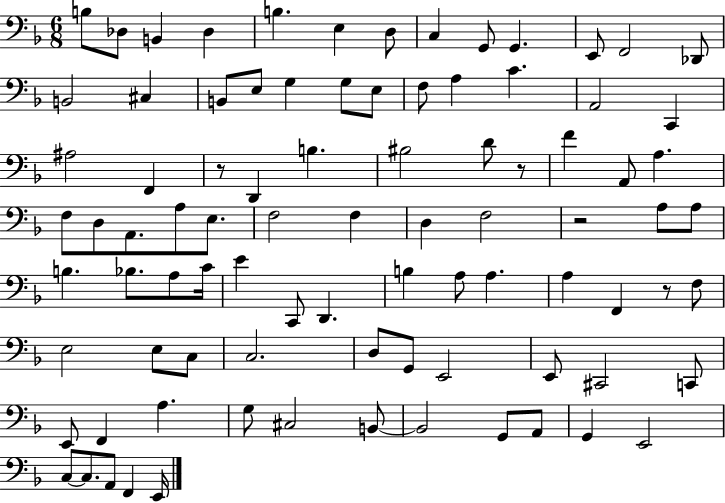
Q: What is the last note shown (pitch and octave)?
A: E2